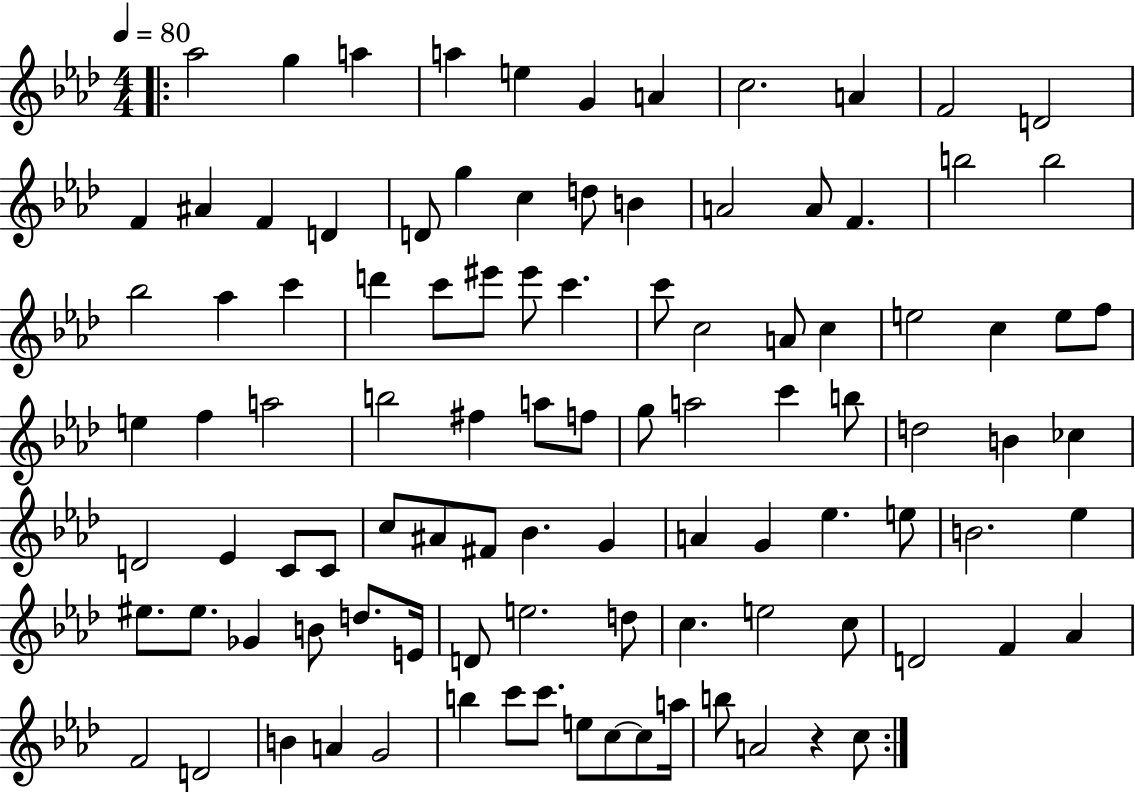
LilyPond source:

{
  \clef treble
  \numericTimeSignature
  \time 4/4
  \key aes \major
  \tempo 4 = 80
  \repeat volta 2 { \bar ".|:" aes''2 g''4 a''4 | a''4 e''4 g'4 a'4 | c''2. a'4 | f'2 d'2 | \break f'4 ais'4 f'4 d'4 | d'8 g''4 c''4 d''8 b'4 | a'2 a'8 f'4. | b''2 b''2 | \break bes''2 aes''4 c'''4 | d'''4 c'''8 eis'''8 eis'''8 c'''4. | c'''8 c''2 a'8 c''4 | e''2 c''4 e''8 f''8 | \break e''4 f''4 a''2 | b''2 fis''4 a''8 f''8 | g''8 a''2 c'''4 b''8 | d''2 b'4 ces''4 | \break d'2 ees'4 c'8 c'8 | c''8 ais'8 fis'8 bes'4. g'4 | a'4 g'4 ees''4. e''8 | b'2. ees''4 | \break eis''8. eis''8. ges'4 b'8 d''8. e'16 | d'8 e''2. d''8 | c''4. e''2 c''8 | d'2 f'4 aes'4 | \break f'2 d'2 | b'4 a'4 g'2 | b''4 c'''8 c'''8. e''8 c''8~ c''8 a''16 | b''8 a'2 r4 c''8 | \break }
}